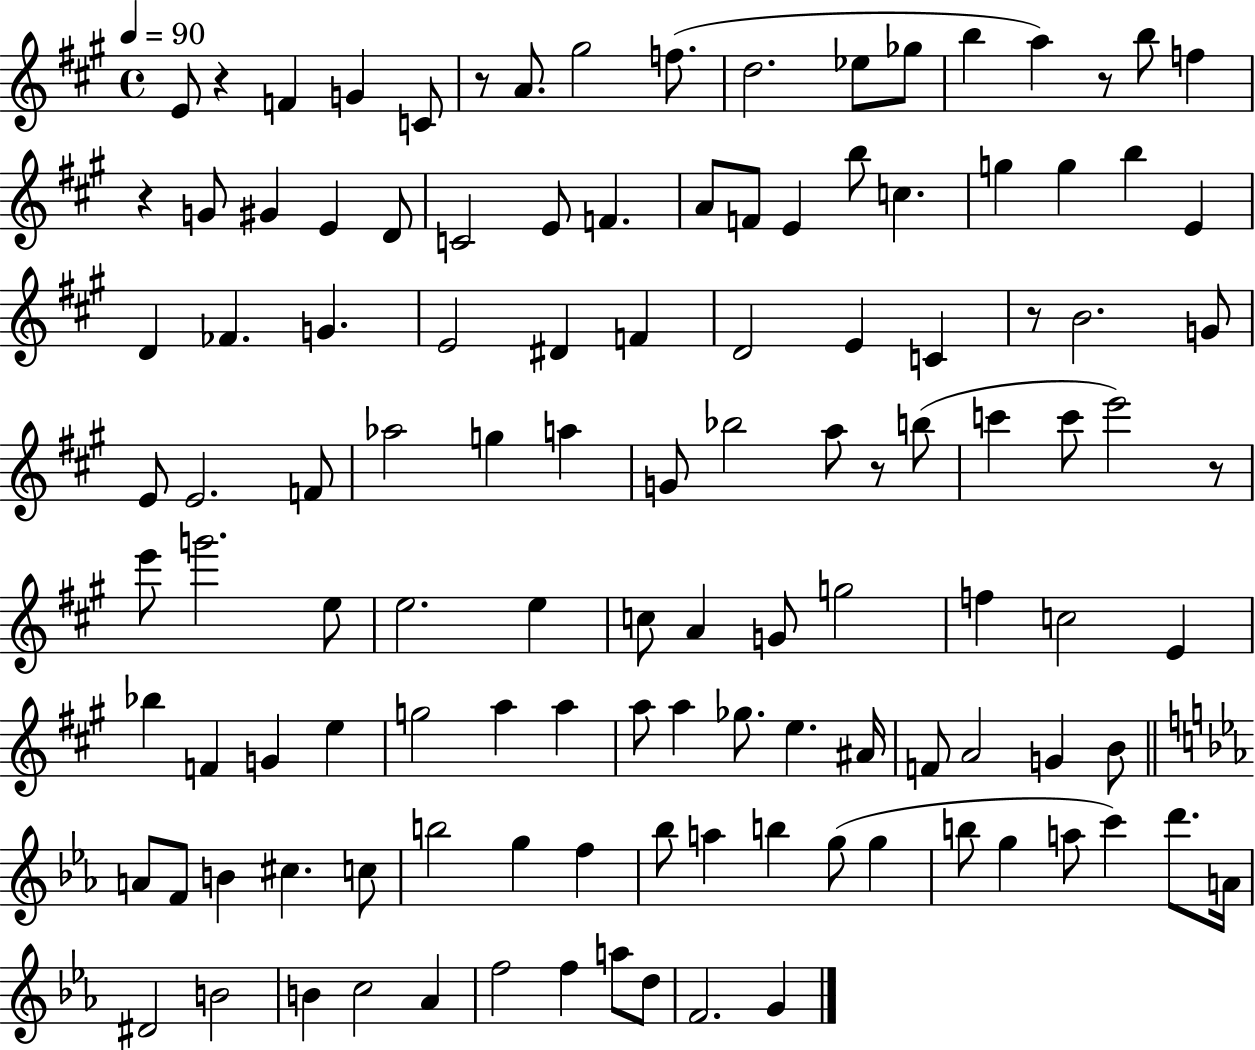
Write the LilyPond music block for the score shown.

{
  \clef treble
  \time 4/4
  \defaultTimeSignature
  \key a \major
  \tempo 4 = 90
  e'8 r4 f'4 g'4 c'8 | r8 a'8. gis''2 f''8.( | d''2. ees''8 ges''8 | b''4 a''4) r8 b''8 f''4 | \break r4 g'8 gis'4 e'4 d'8 | c'2 e'8 f'4. | a'8 f'8 e'4 b''8 c''4. | g''4 g''4 b''4 e'4 | \break d'4 fes'4. g'4. | e'2 dis'4 f'4 | d'2 e'4 c'4 | r8 b'2. g'8 | \break e'8 e'2. f'8 | aes''2 g''4 a''4 | g'8 bes''2 a''8 r8 b''8( | c'''4 c'''8 e'''2) r8 | \break e'''8 g'''2. e''8 | e''2. e''4 | c''8 a'4 g'8 g''2 | f''4 c''2 e'4 | \break bes''4 f'4 g'4 e''4 | g''2 a''4 a''4 | a''8 a''4 ges''8. e''4. ais'16 | f'8 a'2 g'4 b'8 | \break \bar "||" \break \key ees \major a'8 f'8 b'4 cis''4. c''8 | b''2 g''4 f''4 | bes''8 a''4 b''4 g''8( g''4 | b''8 g''4 a''8 c'''4) d'''8. a'16 | \break dis'2 b'2 | b'4 c''2 aes'4 | f''2 f''4 a''8 d''8 | f'2. g'4 | \break \bar "|."
}